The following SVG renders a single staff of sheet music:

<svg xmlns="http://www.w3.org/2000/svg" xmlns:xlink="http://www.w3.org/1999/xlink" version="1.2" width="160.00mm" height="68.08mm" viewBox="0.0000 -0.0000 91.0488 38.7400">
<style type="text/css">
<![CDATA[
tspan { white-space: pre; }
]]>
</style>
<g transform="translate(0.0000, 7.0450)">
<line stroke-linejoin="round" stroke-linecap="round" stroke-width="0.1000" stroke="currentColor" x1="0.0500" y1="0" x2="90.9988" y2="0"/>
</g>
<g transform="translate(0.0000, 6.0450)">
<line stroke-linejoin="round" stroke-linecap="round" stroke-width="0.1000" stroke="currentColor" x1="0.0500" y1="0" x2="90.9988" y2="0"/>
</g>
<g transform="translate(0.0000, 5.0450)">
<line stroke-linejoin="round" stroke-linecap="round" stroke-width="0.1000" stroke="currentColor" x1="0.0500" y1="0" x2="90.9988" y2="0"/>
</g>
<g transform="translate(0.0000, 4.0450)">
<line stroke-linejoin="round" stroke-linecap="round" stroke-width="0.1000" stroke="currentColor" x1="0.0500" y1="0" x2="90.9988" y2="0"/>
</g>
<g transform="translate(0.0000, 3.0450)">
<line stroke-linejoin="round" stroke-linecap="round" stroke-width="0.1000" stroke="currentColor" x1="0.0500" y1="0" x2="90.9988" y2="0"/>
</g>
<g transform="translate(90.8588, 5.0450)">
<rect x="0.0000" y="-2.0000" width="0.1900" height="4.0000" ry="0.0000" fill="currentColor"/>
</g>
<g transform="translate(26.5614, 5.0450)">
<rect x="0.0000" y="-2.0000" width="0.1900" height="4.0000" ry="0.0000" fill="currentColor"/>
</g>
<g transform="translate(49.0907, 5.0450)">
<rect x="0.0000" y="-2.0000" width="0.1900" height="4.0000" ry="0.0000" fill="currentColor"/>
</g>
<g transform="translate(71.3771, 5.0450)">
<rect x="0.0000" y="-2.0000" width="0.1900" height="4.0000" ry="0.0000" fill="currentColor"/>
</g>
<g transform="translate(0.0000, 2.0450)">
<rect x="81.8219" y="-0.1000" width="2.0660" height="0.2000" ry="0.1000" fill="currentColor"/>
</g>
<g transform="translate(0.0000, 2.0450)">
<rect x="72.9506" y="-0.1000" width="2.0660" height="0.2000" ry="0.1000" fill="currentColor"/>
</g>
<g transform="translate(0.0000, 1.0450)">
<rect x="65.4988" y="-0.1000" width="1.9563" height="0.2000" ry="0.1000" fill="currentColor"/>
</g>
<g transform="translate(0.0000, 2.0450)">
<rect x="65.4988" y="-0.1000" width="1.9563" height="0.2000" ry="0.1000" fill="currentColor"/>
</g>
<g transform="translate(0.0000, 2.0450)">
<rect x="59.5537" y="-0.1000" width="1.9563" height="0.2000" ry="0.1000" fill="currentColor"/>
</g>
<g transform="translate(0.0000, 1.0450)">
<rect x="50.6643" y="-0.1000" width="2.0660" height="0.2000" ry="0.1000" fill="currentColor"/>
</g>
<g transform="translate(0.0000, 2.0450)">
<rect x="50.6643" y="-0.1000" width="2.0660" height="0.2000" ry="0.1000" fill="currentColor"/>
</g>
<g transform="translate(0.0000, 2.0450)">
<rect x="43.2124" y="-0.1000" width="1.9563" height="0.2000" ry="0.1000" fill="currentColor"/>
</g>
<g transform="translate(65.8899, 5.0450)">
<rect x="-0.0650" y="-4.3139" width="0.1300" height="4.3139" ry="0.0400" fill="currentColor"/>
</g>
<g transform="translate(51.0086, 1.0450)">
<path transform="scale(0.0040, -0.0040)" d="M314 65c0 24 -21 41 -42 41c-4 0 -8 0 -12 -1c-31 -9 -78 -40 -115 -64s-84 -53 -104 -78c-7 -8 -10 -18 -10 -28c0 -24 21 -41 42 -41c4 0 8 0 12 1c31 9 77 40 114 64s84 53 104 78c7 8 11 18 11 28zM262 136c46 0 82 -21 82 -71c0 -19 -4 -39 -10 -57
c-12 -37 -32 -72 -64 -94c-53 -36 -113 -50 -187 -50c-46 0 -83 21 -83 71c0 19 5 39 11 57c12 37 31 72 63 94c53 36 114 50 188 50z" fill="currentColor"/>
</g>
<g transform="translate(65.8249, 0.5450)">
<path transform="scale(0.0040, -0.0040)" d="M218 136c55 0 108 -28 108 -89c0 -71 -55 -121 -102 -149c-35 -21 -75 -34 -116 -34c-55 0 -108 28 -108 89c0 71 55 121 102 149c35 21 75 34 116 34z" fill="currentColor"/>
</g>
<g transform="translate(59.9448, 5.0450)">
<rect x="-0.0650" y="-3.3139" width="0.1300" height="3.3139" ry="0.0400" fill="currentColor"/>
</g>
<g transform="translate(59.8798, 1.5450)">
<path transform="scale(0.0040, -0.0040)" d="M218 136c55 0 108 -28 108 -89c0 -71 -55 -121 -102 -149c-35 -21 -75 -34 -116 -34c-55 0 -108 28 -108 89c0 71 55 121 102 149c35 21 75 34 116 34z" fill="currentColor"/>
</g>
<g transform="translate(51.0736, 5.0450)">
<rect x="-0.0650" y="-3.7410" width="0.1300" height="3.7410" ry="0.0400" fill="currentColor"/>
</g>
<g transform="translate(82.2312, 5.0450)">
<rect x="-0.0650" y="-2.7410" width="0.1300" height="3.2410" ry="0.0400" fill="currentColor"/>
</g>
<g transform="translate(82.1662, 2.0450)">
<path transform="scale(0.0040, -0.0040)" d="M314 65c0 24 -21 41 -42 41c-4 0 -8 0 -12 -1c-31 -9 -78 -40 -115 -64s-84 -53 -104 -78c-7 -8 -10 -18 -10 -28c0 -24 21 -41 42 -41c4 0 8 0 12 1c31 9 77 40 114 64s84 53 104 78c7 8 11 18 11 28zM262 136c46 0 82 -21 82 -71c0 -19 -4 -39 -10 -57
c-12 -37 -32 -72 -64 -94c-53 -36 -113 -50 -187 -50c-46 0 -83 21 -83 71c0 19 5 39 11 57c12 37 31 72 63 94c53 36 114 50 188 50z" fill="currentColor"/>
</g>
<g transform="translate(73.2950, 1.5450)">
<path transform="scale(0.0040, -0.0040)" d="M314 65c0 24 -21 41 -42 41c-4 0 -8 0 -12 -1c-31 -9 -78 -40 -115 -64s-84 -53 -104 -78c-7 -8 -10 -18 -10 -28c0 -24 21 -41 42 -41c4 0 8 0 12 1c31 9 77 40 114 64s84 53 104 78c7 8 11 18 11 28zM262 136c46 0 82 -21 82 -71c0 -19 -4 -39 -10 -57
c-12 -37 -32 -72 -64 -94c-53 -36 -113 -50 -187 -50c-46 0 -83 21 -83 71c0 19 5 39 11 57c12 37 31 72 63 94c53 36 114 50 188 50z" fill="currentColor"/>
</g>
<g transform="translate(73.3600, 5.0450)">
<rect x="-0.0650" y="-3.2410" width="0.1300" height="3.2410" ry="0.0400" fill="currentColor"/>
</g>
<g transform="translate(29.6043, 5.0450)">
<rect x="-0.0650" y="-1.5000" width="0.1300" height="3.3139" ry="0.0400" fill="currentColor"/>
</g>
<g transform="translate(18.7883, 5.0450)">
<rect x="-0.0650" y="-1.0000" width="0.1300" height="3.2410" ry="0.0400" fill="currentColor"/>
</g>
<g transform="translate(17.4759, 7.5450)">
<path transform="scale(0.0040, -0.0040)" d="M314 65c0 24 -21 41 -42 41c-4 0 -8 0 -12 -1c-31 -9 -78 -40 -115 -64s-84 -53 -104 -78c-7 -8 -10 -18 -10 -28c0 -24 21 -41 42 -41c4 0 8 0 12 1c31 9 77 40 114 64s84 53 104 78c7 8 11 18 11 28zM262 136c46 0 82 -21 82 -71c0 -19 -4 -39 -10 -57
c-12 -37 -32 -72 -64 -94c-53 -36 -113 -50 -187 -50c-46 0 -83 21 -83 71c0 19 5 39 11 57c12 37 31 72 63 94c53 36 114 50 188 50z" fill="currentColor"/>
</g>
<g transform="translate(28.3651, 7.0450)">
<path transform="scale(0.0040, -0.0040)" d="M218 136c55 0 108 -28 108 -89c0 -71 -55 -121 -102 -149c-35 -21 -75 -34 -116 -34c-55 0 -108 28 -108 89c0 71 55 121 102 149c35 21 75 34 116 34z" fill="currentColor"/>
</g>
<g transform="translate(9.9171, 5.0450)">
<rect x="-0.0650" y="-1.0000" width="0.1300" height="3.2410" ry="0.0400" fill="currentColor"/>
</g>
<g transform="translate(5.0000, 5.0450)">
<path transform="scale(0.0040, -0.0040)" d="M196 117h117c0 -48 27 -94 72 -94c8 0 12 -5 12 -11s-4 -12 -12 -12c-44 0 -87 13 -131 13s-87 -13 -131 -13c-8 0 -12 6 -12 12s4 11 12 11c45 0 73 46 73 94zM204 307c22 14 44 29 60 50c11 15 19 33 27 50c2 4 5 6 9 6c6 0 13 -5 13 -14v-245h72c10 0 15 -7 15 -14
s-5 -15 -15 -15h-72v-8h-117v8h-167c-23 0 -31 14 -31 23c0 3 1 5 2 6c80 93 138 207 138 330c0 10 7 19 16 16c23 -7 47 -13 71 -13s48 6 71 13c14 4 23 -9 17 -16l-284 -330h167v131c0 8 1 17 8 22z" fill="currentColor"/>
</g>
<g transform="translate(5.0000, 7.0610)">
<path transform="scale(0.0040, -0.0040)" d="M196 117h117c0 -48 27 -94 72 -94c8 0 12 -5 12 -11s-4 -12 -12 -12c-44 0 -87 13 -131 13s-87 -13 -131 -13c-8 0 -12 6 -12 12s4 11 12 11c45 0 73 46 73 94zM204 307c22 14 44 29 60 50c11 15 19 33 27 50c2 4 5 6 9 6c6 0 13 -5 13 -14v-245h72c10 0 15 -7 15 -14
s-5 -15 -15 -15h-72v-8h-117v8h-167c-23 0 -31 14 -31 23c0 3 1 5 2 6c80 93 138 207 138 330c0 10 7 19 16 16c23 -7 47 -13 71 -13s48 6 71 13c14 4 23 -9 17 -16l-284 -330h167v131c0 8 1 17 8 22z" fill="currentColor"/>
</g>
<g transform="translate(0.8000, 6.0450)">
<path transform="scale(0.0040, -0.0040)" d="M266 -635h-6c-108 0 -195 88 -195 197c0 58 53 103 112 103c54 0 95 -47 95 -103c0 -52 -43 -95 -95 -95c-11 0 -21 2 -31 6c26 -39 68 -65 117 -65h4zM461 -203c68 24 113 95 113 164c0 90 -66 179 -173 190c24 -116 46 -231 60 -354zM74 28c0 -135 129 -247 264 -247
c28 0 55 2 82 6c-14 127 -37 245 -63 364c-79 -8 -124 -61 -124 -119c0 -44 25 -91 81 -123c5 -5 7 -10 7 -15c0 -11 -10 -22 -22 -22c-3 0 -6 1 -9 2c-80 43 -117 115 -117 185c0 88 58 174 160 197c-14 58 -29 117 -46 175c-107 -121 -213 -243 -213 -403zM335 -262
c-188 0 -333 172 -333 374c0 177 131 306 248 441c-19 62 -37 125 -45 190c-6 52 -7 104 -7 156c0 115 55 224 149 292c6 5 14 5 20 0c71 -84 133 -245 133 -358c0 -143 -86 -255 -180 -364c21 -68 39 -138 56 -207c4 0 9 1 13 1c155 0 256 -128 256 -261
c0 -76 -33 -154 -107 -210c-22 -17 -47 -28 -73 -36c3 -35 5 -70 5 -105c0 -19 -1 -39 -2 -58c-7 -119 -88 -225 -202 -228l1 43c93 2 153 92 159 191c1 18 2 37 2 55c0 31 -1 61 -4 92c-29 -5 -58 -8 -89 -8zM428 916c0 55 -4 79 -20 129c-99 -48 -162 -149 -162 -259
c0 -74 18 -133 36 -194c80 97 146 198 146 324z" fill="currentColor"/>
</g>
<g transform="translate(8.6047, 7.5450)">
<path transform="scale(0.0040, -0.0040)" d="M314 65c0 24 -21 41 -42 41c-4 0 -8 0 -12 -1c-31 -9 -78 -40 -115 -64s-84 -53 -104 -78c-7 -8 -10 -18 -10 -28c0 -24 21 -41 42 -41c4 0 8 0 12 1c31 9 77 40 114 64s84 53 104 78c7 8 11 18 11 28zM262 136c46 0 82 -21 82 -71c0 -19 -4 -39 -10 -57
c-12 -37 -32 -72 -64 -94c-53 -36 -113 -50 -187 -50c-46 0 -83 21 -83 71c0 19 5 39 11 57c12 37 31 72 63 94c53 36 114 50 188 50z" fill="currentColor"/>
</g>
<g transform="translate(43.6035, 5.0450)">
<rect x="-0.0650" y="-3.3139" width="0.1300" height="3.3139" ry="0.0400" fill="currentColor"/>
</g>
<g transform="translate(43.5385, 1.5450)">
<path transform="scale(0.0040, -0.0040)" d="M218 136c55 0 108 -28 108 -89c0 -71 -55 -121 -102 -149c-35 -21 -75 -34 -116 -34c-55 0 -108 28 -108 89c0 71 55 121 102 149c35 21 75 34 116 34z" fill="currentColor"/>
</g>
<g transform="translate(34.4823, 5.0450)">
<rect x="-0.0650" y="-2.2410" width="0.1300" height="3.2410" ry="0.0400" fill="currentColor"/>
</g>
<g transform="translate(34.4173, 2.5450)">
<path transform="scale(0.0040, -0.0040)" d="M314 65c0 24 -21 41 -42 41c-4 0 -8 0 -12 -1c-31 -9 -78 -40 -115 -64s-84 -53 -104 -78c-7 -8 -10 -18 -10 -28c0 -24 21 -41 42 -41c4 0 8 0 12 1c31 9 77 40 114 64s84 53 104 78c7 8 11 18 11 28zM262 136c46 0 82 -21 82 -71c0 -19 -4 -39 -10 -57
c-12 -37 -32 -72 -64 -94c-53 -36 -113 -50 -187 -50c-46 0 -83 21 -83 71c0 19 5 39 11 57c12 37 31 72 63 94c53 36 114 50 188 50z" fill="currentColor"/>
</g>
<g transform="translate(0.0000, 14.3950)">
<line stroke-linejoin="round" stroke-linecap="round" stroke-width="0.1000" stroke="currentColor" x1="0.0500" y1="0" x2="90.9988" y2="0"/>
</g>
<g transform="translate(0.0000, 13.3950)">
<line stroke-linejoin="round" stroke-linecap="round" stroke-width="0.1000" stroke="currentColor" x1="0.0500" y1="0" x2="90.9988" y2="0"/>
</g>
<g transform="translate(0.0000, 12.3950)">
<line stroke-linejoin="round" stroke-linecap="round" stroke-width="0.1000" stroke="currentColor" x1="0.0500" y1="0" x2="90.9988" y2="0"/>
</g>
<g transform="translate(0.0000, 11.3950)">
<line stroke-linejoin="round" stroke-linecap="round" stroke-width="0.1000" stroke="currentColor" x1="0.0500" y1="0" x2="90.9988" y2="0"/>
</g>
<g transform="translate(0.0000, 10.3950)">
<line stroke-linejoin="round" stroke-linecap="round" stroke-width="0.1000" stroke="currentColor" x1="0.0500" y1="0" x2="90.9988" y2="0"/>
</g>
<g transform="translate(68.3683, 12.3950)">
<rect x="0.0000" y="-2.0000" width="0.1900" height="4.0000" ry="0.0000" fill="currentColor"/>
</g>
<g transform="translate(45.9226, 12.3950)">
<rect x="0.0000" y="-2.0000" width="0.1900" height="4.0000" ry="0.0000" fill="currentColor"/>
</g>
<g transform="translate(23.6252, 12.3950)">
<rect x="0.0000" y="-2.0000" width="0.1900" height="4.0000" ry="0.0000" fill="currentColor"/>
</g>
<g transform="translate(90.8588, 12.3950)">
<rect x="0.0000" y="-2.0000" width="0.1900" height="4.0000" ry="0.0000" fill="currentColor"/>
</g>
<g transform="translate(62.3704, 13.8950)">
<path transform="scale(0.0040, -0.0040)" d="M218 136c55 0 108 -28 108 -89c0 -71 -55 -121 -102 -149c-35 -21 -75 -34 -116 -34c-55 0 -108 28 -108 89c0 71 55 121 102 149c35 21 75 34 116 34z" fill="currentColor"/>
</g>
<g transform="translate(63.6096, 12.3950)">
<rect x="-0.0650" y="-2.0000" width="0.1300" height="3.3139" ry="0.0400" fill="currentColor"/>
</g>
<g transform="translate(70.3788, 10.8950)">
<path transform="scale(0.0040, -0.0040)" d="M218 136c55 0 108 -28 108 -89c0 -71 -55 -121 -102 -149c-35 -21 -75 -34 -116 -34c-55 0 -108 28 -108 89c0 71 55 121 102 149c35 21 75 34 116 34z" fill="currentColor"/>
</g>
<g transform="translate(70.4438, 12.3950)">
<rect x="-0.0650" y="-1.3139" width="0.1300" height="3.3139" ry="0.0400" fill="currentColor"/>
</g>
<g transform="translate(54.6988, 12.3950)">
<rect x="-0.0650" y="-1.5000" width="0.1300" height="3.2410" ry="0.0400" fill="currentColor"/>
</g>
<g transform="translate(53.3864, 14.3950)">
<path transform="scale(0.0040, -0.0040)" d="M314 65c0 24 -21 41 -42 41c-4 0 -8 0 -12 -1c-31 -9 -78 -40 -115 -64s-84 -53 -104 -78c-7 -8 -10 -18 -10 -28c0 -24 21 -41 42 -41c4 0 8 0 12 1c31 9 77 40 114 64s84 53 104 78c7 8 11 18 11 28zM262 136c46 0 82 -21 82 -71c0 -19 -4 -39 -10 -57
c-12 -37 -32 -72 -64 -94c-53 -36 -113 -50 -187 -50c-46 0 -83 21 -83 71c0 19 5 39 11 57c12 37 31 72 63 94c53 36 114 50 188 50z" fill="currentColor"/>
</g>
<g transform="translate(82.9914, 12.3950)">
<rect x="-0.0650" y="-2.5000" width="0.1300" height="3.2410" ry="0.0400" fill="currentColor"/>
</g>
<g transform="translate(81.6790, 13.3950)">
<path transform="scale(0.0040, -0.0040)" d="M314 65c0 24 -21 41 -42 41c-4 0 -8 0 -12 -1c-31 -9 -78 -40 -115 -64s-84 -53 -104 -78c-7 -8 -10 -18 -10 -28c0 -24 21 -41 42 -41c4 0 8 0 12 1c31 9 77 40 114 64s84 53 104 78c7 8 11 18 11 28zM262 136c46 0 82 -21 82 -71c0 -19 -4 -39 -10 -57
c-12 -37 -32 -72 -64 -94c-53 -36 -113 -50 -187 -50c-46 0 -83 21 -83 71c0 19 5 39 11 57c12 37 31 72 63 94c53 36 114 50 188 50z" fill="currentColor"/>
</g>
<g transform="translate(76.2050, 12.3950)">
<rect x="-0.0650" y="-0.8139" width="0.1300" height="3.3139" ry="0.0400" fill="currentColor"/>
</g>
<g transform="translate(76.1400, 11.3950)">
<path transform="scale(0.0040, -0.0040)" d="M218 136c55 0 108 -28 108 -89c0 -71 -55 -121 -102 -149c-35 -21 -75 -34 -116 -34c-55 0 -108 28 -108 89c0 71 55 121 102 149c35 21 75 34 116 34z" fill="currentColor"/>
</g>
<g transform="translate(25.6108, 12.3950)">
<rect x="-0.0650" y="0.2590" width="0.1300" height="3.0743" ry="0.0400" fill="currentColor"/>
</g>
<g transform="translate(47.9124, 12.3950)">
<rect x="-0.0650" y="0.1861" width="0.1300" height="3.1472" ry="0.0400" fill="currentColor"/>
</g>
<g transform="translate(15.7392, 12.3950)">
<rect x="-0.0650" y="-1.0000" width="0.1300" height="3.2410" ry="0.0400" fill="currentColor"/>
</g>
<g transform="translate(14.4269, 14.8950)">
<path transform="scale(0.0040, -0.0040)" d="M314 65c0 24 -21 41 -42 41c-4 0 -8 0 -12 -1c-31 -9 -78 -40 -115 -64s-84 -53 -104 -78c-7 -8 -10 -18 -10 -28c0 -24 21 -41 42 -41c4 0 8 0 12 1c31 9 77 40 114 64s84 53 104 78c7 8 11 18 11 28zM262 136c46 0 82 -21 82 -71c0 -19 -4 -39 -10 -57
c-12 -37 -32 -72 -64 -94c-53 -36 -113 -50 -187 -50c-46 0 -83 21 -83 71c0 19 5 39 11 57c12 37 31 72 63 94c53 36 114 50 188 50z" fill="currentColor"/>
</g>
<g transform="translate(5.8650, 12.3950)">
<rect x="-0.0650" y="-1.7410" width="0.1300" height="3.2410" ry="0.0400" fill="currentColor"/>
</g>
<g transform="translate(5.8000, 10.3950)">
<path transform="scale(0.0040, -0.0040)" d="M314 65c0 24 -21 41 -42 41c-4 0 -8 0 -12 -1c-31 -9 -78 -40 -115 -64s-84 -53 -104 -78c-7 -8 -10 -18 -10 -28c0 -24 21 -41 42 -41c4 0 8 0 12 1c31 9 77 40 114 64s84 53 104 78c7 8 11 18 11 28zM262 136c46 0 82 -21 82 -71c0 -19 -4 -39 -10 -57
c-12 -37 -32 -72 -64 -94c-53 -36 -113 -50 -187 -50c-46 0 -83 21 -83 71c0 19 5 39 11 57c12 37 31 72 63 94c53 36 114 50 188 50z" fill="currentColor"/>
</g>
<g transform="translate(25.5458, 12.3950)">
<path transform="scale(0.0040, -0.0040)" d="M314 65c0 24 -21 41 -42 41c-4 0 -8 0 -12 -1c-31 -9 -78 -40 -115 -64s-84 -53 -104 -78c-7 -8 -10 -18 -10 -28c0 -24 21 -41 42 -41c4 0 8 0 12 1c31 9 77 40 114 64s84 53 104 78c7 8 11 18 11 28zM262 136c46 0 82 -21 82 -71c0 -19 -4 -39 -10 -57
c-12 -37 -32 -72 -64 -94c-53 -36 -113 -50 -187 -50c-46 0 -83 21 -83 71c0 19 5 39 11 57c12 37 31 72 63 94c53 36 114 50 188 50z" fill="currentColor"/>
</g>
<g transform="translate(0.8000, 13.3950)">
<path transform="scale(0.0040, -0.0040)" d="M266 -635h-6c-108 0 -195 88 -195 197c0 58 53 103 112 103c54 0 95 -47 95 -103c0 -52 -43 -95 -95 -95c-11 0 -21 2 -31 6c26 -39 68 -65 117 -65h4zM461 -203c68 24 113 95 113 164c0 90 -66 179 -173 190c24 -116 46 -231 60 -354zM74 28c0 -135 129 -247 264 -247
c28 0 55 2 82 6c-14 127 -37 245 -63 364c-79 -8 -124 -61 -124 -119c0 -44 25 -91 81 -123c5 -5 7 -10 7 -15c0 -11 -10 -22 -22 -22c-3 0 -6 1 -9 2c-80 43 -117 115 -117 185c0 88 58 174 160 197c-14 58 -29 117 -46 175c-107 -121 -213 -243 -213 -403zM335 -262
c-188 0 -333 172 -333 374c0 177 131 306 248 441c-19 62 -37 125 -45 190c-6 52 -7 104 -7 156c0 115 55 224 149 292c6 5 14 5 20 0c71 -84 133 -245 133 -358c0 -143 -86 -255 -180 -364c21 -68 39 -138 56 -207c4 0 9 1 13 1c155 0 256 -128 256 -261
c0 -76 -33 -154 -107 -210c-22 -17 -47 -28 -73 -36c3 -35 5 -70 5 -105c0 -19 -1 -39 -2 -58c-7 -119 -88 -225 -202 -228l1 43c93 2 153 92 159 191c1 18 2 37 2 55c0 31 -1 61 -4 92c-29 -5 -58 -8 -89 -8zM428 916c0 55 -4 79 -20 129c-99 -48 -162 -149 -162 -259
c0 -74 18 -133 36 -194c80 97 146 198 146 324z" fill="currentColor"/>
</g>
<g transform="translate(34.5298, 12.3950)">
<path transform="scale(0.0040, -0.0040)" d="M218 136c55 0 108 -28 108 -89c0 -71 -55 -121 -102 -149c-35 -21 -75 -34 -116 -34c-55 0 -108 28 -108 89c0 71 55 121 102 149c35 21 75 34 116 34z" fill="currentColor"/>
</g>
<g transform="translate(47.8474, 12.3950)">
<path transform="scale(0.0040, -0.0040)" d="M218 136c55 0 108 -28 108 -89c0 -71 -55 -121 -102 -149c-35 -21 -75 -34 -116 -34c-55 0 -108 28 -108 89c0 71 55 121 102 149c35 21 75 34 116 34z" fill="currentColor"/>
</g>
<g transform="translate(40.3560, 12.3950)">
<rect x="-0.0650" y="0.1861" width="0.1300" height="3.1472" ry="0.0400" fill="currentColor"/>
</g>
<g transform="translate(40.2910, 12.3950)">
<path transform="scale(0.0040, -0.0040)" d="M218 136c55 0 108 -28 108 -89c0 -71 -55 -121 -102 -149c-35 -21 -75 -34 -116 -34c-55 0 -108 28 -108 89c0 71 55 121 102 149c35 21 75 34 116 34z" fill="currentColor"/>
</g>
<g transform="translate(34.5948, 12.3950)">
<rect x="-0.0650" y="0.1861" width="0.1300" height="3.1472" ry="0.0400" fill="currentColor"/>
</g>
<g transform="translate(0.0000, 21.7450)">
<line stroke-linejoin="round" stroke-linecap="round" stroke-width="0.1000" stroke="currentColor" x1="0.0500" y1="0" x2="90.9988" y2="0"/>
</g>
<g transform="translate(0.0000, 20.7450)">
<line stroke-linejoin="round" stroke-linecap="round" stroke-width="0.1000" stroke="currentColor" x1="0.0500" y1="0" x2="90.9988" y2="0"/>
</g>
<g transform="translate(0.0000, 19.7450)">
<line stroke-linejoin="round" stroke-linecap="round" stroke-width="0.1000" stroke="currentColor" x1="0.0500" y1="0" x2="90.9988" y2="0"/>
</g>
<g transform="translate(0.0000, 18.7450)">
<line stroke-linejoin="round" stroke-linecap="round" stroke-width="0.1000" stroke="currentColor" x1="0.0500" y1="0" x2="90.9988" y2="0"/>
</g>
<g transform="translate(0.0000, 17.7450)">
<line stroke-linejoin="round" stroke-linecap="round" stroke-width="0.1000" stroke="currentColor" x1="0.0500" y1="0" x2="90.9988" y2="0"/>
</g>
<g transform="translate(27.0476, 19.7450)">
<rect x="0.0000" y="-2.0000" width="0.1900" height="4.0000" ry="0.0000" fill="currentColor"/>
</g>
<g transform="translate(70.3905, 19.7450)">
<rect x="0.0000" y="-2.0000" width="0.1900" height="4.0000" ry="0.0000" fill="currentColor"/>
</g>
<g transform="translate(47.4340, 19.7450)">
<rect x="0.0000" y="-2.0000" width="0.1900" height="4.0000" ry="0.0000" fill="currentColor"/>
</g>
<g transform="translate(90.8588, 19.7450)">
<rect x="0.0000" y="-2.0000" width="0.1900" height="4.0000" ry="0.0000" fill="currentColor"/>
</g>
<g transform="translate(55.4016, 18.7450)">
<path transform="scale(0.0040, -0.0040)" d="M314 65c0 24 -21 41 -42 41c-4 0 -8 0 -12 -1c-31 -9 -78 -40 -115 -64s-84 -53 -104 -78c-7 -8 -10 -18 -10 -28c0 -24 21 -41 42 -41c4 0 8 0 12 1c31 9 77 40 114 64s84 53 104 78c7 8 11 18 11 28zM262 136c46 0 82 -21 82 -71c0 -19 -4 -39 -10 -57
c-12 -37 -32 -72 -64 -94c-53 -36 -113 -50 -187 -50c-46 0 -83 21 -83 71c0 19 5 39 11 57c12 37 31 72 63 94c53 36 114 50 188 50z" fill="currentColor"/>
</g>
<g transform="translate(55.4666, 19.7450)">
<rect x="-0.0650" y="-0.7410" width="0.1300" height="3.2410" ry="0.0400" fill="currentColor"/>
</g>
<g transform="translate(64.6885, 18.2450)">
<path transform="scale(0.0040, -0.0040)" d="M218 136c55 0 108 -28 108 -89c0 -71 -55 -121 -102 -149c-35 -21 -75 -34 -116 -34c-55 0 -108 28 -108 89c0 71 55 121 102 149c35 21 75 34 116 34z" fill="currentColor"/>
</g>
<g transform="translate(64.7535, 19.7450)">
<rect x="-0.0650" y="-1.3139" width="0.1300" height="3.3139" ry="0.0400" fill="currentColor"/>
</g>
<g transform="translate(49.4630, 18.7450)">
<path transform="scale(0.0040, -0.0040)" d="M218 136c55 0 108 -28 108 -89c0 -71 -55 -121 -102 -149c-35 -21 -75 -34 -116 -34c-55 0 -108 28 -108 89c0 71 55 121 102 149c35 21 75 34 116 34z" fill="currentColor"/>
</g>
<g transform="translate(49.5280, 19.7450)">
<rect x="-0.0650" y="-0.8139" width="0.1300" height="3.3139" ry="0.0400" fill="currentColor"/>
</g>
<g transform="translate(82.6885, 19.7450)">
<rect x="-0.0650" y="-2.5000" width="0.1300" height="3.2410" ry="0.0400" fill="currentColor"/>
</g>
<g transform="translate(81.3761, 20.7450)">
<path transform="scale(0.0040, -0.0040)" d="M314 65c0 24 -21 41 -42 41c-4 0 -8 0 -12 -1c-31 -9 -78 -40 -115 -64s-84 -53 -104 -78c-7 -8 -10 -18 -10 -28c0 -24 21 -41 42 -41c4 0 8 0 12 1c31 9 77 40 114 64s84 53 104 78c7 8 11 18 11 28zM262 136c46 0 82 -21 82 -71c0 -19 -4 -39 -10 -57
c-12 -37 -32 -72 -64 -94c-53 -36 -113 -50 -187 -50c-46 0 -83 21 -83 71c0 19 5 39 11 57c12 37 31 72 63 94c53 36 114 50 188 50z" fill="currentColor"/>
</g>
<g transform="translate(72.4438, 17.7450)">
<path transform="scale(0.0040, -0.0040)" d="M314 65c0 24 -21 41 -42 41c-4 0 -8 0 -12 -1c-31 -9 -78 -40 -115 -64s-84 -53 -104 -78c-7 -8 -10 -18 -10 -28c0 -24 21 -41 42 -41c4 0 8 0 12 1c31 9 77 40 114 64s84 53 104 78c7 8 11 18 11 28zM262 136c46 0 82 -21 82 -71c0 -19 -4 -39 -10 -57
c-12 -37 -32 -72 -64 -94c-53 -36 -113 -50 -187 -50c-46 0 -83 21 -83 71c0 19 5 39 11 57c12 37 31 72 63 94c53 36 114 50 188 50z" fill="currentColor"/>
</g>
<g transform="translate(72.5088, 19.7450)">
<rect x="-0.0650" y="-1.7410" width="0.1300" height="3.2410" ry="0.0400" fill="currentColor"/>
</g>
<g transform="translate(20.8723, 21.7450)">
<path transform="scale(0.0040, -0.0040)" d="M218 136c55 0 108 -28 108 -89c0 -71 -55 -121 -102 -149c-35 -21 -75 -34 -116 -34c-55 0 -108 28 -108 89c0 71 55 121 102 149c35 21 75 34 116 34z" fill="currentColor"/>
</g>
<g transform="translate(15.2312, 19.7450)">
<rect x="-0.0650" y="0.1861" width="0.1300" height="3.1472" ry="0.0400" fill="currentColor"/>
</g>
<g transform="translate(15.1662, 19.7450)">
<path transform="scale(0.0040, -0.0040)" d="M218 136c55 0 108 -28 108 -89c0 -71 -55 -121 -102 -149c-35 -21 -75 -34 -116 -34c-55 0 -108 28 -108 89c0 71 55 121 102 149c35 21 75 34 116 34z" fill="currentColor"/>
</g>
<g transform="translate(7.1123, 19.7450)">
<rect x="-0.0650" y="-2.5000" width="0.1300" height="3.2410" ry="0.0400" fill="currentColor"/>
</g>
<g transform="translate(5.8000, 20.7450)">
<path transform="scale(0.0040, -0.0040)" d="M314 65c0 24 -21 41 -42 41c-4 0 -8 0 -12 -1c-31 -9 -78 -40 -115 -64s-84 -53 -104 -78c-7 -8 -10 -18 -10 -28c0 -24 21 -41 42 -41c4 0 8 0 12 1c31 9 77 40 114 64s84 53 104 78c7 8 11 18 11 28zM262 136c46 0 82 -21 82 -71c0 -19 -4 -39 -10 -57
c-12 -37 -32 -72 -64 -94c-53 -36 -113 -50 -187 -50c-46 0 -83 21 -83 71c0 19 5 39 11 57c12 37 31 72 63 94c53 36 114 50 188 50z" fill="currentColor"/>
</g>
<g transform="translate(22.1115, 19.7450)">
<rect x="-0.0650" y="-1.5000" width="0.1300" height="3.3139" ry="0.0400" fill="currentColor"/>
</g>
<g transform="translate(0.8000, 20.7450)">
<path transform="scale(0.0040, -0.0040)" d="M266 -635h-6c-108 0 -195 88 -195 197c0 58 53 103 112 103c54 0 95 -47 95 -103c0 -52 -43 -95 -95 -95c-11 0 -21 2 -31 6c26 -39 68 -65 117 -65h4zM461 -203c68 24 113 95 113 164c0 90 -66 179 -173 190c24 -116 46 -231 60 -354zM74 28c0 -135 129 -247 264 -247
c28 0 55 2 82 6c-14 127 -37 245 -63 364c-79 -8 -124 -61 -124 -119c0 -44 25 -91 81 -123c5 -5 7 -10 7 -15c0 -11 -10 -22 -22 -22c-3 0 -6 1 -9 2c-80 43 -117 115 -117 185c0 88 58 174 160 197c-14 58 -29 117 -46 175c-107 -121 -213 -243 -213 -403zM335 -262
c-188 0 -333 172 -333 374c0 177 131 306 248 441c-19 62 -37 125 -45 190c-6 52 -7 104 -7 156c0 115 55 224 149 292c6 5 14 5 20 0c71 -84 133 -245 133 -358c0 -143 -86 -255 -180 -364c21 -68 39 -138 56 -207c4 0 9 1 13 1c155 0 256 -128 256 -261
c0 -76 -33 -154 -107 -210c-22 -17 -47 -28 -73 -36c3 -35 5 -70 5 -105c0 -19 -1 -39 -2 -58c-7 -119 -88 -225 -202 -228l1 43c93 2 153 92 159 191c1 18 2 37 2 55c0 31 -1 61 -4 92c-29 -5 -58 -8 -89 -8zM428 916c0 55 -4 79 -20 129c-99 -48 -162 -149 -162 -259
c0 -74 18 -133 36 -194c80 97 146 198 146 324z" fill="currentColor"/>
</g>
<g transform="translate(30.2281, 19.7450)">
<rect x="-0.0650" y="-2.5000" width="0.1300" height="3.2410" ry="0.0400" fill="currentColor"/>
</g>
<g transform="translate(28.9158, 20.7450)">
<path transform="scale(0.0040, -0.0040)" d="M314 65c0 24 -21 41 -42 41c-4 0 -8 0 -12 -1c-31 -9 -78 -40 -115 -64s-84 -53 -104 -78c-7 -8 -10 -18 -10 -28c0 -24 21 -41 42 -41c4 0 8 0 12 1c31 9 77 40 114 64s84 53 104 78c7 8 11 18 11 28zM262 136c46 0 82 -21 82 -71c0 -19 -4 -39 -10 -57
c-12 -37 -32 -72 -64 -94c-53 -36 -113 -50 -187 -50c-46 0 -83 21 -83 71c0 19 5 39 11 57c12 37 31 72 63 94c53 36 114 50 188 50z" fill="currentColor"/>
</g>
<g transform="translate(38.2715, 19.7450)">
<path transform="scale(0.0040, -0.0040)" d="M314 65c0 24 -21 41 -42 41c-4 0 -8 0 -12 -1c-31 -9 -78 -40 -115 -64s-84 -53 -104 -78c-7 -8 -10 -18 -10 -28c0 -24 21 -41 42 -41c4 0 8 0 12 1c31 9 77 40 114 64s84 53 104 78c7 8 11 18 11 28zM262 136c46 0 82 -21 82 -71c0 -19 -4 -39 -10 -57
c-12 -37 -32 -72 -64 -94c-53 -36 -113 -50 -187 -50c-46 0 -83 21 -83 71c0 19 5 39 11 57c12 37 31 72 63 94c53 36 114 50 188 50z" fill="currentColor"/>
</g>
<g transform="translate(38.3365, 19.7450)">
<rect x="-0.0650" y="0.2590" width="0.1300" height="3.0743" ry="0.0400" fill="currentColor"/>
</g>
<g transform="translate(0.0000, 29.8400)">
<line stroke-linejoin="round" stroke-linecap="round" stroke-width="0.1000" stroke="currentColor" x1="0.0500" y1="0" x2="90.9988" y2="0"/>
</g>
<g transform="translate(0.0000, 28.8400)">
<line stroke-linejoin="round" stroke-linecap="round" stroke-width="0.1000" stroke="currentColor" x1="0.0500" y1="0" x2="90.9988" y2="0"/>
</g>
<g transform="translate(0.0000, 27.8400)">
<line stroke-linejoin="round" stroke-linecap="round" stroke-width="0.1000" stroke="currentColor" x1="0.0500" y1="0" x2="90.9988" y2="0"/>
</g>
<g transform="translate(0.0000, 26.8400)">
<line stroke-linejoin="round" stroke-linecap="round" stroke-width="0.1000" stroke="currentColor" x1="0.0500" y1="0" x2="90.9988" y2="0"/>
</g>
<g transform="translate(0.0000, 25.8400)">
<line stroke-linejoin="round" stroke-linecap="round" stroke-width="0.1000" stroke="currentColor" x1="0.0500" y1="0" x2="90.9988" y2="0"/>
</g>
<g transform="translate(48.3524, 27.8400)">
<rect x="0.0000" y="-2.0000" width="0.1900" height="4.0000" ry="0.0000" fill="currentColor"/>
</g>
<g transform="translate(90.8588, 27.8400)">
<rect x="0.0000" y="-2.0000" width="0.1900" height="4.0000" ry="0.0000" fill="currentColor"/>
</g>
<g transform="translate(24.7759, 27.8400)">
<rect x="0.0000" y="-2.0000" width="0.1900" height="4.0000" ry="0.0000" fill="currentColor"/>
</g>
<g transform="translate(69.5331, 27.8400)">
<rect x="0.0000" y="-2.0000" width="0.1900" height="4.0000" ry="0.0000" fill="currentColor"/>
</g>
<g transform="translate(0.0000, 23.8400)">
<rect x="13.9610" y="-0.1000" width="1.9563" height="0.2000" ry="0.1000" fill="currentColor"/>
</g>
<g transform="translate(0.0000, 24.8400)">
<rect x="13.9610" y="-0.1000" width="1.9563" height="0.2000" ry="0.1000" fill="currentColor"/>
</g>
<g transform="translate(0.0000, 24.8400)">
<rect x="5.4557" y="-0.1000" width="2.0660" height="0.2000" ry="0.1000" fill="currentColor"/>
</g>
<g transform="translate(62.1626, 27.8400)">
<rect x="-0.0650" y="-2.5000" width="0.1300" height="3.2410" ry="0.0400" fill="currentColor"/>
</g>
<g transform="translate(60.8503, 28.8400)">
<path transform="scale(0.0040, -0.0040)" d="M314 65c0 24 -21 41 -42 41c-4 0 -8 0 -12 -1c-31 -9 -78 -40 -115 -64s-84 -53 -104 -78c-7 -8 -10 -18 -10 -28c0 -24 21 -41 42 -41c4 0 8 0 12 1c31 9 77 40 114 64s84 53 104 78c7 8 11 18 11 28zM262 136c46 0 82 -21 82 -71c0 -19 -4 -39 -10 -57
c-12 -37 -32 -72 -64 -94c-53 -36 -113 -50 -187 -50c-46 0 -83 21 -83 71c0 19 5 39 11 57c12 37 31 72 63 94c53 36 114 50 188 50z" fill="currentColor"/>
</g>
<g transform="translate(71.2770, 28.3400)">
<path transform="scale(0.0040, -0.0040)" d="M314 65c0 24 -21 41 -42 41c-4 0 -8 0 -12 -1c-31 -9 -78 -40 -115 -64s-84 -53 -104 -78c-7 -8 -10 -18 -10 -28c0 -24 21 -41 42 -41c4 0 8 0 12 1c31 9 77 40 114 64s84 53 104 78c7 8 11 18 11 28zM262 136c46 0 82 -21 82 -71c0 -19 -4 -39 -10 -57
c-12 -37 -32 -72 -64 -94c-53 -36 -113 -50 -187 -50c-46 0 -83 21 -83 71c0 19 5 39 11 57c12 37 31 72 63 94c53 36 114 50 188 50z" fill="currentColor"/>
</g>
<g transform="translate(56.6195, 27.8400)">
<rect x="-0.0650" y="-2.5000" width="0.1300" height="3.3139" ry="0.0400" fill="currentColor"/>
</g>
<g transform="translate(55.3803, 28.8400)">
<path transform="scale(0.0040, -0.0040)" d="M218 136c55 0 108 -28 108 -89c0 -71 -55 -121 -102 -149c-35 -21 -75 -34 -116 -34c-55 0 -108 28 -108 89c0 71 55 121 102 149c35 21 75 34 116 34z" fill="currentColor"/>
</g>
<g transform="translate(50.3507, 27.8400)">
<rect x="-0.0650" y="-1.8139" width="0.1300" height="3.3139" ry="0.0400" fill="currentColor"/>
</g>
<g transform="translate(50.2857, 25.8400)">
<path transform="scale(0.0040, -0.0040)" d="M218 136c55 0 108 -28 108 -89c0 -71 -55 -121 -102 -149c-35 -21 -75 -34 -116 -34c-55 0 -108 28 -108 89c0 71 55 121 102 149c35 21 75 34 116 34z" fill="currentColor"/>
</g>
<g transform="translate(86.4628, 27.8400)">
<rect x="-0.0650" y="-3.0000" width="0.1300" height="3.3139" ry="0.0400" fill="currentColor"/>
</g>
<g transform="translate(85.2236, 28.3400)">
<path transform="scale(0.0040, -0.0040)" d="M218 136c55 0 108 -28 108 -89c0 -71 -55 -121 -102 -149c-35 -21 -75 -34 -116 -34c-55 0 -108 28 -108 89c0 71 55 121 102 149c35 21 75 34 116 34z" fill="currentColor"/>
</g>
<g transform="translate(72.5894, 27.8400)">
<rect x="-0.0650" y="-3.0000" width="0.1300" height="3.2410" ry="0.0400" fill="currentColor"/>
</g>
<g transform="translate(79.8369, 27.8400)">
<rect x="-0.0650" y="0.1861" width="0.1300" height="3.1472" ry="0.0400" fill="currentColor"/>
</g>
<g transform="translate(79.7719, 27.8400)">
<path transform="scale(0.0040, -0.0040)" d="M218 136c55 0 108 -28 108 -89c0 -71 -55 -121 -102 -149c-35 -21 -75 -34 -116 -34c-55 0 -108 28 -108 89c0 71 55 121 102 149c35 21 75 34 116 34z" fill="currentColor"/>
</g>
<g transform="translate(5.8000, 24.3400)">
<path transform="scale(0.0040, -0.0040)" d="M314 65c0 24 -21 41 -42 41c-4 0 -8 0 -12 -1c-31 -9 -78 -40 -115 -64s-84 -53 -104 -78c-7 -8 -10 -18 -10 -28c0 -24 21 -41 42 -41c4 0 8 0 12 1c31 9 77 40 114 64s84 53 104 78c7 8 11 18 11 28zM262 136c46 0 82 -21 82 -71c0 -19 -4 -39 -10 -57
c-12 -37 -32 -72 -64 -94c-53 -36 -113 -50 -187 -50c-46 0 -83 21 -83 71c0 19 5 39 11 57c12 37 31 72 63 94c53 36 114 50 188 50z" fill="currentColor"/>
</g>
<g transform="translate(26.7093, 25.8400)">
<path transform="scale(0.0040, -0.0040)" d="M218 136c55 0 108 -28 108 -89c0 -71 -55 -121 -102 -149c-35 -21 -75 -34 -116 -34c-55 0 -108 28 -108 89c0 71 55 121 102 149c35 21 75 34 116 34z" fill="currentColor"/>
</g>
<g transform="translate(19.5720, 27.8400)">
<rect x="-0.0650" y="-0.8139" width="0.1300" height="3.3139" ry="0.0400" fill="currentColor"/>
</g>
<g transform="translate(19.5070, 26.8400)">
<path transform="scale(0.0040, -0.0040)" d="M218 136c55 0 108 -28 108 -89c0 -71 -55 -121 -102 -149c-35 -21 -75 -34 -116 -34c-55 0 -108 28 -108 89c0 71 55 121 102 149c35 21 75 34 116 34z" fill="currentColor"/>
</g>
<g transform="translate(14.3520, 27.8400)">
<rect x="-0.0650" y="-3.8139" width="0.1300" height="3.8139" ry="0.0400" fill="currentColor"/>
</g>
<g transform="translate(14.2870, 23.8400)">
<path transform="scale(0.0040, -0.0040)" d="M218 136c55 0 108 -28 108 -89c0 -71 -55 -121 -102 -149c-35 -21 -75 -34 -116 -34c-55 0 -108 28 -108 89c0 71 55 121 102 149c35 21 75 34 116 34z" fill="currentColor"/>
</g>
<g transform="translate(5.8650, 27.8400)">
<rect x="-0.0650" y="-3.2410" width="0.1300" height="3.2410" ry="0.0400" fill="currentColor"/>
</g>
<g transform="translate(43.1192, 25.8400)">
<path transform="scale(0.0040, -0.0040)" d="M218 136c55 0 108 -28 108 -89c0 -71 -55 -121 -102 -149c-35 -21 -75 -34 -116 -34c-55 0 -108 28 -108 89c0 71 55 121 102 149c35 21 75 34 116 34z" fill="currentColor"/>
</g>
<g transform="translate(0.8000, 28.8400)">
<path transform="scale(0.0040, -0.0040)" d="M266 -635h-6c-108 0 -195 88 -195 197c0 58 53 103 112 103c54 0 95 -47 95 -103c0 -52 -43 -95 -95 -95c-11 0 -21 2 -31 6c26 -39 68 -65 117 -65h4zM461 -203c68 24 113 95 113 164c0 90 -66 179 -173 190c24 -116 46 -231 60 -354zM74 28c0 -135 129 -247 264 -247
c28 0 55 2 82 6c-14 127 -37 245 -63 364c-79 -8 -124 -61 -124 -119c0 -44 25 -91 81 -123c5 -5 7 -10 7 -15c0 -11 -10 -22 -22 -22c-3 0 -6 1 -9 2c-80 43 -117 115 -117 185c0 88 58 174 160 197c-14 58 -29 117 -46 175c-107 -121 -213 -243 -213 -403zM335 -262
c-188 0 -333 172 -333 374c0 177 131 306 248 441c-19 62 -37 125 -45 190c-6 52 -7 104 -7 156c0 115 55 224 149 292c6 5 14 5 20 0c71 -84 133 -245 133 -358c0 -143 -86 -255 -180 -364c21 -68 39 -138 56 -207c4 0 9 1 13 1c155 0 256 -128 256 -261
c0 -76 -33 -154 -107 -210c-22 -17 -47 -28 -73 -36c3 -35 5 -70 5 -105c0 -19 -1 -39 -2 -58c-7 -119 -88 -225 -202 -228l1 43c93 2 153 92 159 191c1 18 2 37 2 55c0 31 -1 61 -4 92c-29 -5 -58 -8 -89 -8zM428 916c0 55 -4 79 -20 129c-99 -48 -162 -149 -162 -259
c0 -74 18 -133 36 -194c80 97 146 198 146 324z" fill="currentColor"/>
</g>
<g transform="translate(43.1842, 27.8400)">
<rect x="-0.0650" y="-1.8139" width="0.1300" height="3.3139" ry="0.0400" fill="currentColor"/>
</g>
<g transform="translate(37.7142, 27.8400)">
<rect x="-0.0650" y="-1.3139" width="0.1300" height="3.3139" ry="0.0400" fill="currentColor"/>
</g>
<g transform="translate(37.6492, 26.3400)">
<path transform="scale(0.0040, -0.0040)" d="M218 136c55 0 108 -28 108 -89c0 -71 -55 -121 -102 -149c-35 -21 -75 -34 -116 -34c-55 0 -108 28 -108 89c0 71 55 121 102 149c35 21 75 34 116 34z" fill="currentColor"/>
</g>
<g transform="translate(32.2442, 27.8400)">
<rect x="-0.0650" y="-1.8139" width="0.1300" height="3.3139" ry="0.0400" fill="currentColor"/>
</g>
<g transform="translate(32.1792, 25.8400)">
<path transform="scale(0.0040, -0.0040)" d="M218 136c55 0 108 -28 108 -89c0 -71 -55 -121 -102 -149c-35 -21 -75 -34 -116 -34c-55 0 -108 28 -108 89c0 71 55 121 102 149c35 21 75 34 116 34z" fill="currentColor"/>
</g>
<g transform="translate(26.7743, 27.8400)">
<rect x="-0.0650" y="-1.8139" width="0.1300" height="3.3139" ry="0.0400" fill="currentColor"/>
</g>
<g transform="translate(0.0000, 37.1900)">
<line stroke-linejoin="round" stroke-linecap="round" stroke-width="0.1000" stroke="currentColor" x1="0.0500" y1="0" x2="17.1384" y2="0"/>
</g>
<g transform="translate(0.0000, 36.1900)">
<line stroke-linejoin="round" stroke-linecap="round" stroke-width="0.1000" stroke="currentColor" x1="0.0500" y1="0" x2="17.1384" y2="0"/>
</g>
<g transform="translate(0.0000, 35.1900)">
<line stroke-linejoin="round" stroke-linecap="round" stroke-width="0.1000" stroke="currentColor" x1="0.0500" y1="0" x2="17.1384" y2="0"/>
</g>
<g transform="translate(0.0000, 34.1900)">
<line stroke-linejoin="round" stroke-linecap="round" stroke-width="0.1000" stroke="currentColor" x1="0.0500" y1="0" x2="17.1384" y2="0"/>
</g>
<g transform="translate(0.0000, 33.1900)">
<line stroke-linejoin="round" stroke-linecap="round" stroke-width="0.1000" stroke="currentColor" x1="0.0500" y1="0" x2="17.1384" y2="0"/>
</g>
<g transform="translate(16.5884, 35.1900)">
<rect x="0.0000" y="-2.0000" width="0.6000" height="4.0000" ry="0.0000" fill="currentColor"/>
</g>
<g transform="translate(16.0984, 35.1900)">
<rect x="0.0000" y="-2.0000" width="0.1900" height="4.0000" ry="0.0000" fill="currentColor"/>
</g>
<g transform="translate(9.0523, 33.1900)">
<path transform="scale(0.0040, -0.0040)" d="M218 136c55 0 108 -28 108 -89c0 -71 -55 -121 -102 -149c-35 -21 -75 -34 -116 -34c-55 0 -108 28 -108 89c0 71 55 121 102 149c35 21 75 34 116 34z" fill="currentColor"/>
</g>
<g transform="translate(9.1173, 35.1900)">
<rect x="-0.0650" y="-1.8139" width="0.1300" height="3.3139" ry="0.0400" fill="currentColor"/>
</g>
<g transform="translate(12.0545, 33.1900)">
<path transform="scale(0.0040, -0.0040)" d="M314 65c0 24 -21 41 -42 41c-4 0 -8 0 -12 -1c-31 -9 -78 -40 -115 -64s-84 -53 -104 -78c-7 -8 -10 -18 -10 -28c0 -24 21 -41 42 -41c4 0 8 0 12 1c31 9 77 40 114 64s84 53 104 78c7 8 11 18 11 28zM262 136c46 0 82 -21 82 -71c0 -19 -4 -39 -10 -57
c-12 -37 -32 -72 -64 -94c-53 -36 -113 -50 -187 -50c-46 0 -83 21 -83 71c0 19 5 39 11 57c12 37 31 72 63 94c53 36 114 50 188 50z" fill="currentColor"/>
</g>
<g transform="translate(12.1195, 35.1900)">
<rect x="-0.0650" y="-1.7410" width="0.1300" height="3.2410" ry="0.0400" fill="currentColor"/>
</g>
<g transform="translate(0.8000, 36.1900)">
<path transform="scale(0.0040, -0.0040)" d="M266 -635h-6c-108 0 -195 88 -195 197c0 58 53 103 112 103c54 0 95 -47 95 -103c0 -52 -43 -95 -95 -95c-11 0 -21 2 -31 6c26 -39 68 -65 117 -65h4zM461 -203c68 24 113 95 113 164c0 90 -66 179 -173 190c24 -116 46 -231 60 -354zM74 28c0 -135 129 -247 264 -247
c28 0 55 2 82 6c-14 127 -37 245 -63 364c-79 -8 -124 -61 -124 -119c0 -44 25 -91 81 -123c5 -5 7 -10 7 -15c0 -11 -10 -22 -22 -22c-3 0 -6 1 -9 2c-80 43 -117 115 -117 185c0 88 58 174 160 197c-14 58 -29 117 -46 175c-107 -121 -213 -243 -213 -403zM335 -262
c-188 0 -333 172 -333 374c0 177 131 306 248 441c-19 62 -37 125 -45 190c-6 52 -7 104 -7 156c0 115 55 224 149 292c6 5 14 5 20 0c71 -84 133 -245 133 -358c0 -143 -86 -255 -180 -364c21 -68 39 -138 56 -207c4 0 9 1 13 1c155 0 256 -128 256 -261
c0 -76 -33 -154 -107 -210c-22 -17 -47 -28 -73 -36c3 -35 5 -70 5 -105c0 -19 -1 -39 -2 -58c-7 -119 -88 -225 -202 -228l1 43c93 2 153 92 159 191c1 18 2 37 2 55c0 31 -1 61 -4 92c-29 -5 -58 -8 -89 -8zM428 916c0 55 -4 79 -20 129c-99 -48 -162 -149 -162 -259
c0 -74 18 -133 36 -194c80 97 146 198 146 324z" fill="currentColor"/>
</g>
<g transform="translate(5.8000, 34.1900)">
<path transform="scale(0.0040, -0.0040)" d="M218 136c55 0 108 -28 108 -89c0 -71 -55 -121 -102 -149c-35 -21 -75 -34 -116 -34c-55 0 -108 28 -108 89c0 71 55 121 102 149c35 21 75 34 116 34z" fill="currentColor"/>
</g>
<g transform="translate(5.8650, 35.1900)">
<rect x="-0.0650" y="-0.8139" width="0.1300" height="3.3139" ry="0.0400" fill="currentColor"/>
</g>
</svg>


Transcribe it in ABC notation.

X:1
T:
M:4/4
L:1/8
K:C
D4 D4 | E2 g4 b2 | c'4 b2 d'2 | b4 a4 |
f4 D4 | B4 B2 B2 | B2 E4 F2 | e2 d2 G4 |
G4 B2 E2 | G4 B4 | d2 d4 e2 | f4 G4 |
b4 c'2 d2 | f2 f2 e2 f2 | f2 G2 G4 | A4 B2 A2 |
d2 f2 f4 |]